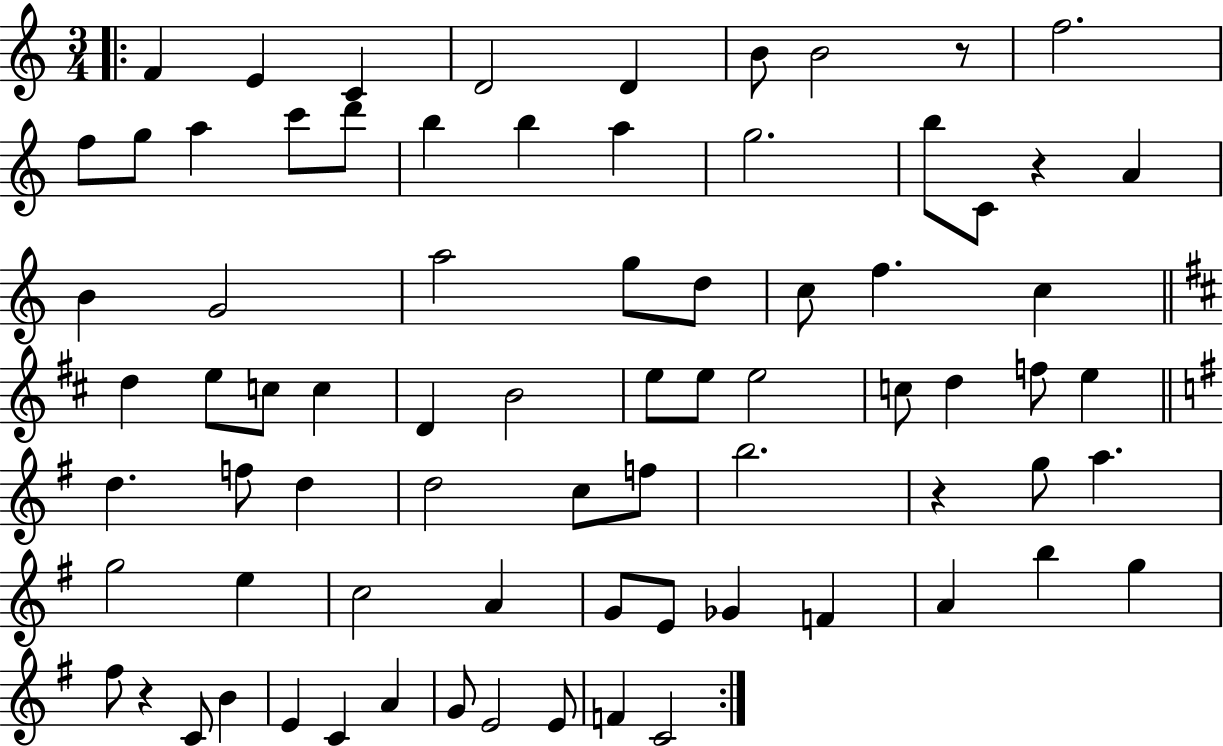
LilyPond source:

{
  \clef treble
  \numericTimeSignature
  \time 3/4
  \key c \major
  \repeat volta 2 { \bar ".|:" f'4 e'4 c'4 | d'2 d'4 | b'8 b'2 r8 | f''2. | \break f''8 g''8 a''4 c'''8 d'''8 | b''4 b''4 a''4 | g''2. | b''8 c'8 r4 a'4 | \break b'4 g'2 | a''2 g''8 d''8 | c''8 f''4. c''4 | \bar "||" \break \key d \major d''4 e''8 c''8 c''4 | d'4 b'2 | e''8 e''8 e''2 | c''8 d''4 f''8 e''4 | \break \bar "||" \break \key e \minor d''4. f''8 d''4 | d''2 c''8 f''8 | b''2. | r4 g''8 a''4. | \break g''2 e''4 | c''2 a'4 | g'8 e'8 ges'4 f'4 | a'4 b''4 g''4 | \break fis''8 r4 c'8 b'4 | e'4 c'4 a'4 | g'8 e'2 e'8 | f'4 c'2 | \break }
}